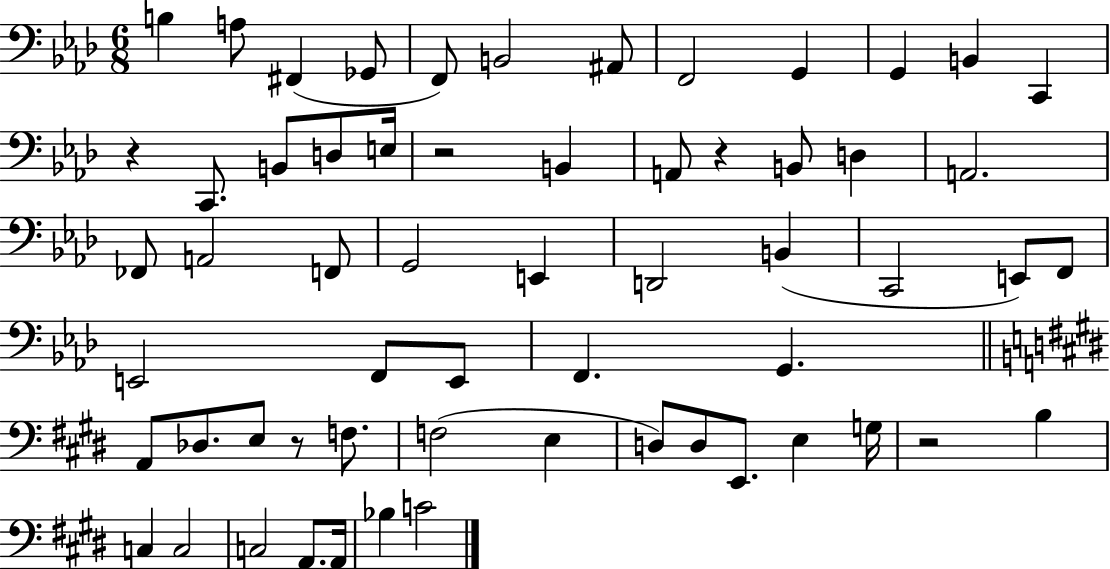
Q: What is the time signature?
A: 6/8